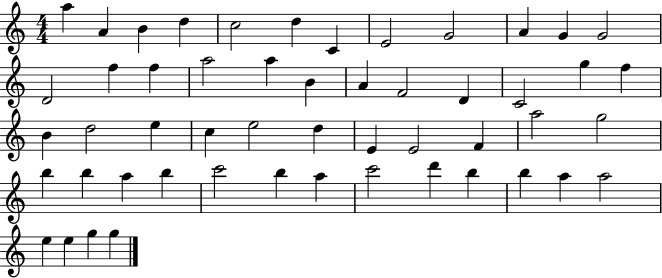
A5/q A4/q B4/q D5/q C5/h D5/q C4/q E4/h G4/h A4/q G4/q G4/h D4/h F5/q F5/q A5/h A5/q B4/q A4/q F4/h D4/q C4/h G5/q F5/q B4/q D5/h E5/q C5/q E5/h D5/q E4/q E4/h F4/q A5/h G5/h B5/q B5/q A5/q B5/q C6/h B5/q A5/q C6/h D6/q B5/q B5/q A5/q A5/h E5/q E5/q G5/q G5/q